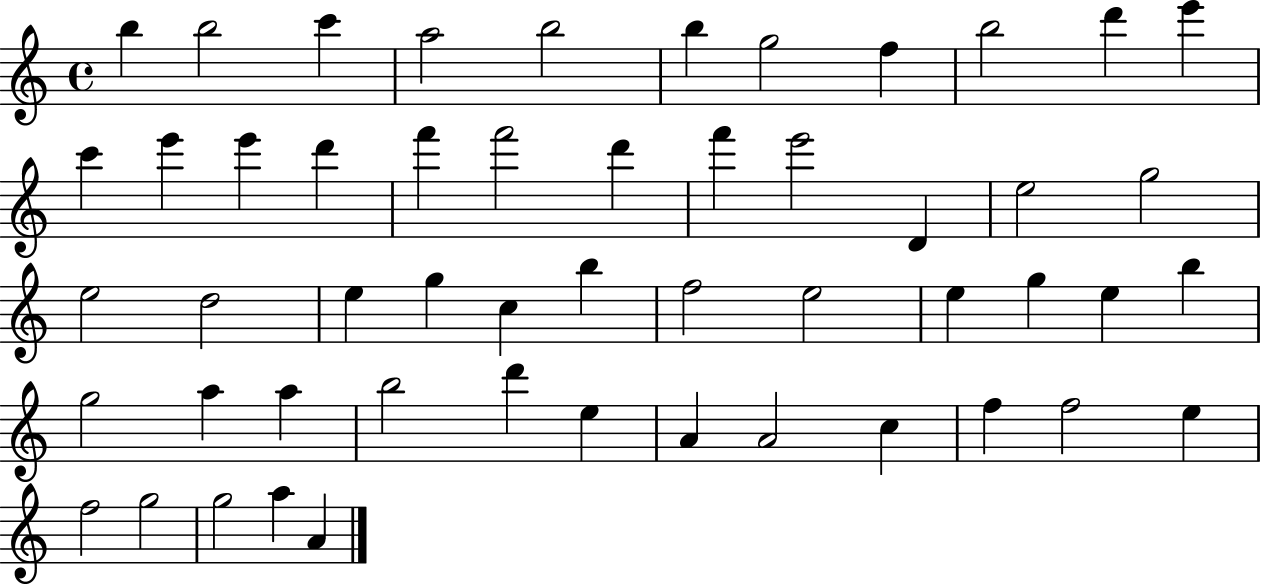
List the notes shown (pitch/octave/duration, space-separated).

B5/q B5/h C6/q A5/h B5/h B5/q G5/h F5/q B5/h D6/q E6/q C6/q E6/q E6/q D6/q F6/q F6/h D6/q F6/q E6/h D4/q E5/h G5/h E5/h D5/h E5/q G5/q C5/q B5/q F5/h E5/h E5/q G5/q E5/q B5/q G5/h A5/q A5/q B5/h D6/q E5/q A4/q A4/h C5/q F5/q F5/h E5/q F5/h G5/h G5/h A5/q A4/q